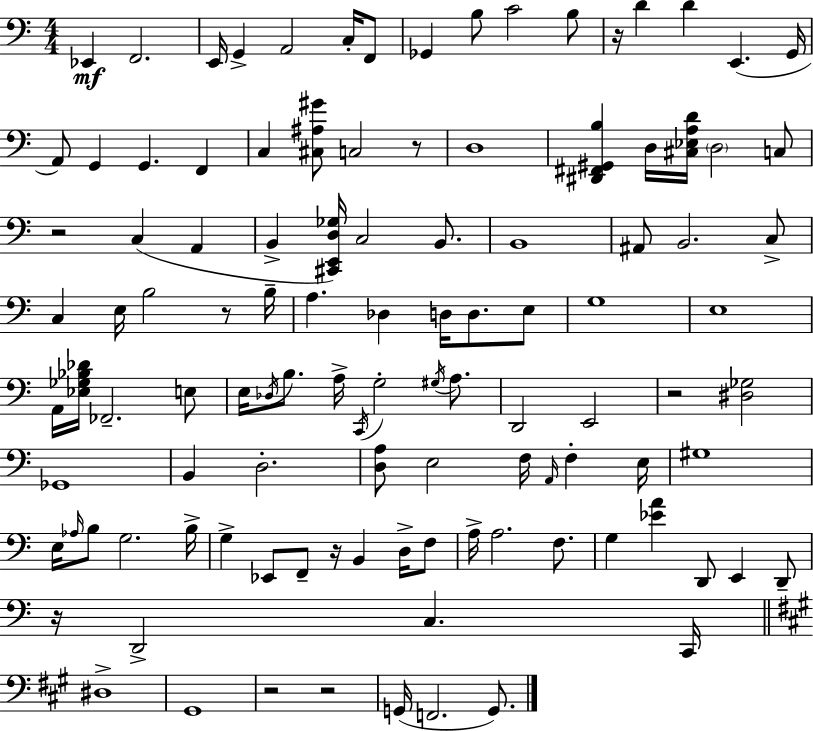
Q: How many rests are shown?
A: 9